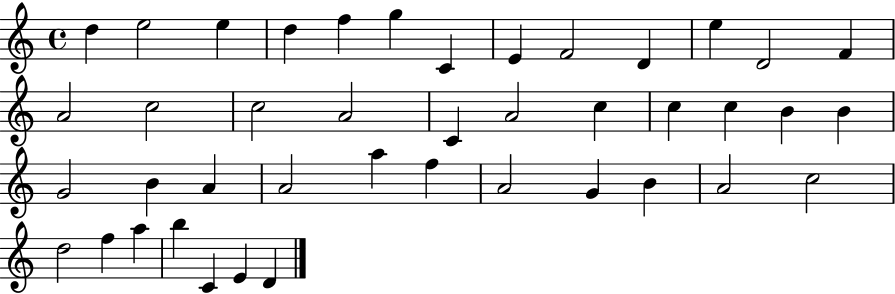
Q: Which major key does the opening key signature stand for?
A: C major